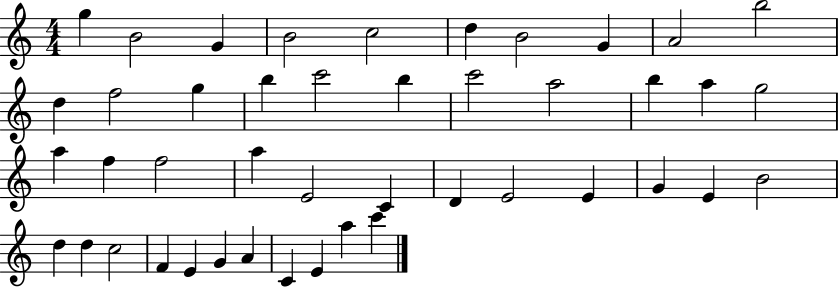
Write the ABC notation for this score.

X:1
T:
M:4/4
L:1/8
K:C
g2 B4 G2 | B4 c4 | d2 B4 G2 | A4 b4 |
d2 f4 g2 | b2 c'4 b2 | c'4 a4 | b2 a2 g4 |
a2 f2 f4 | a2 E4 C2 | D2 E4 E2 | G2 E2 B4 |
d2 d2 c4 | F2 E2 G2 A2 | C2 E2 a2 c'2 |]